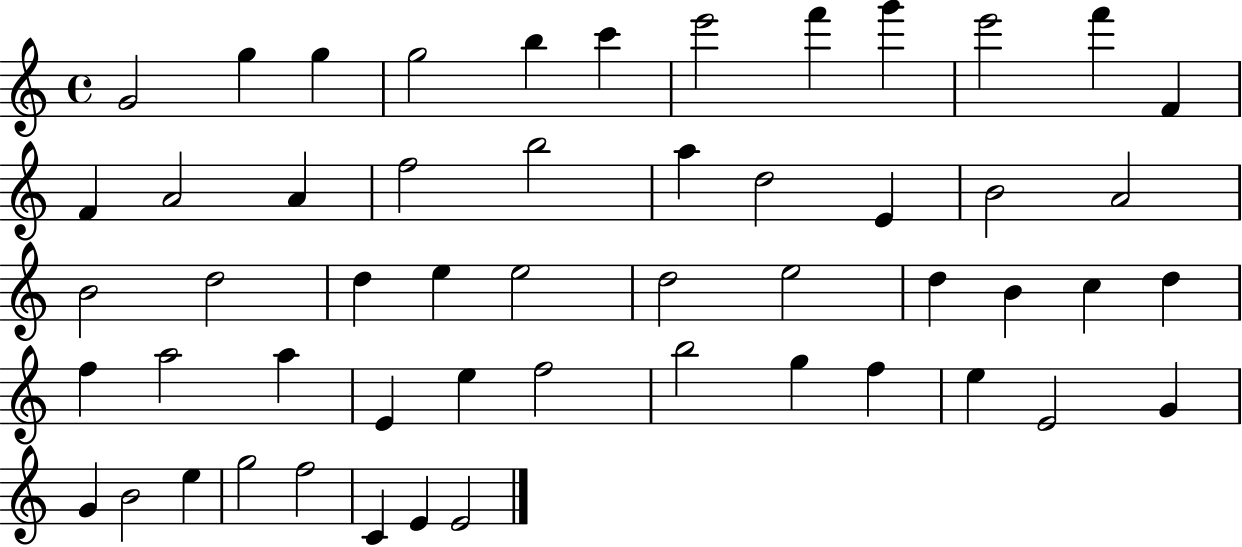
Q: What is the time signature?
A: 4/4